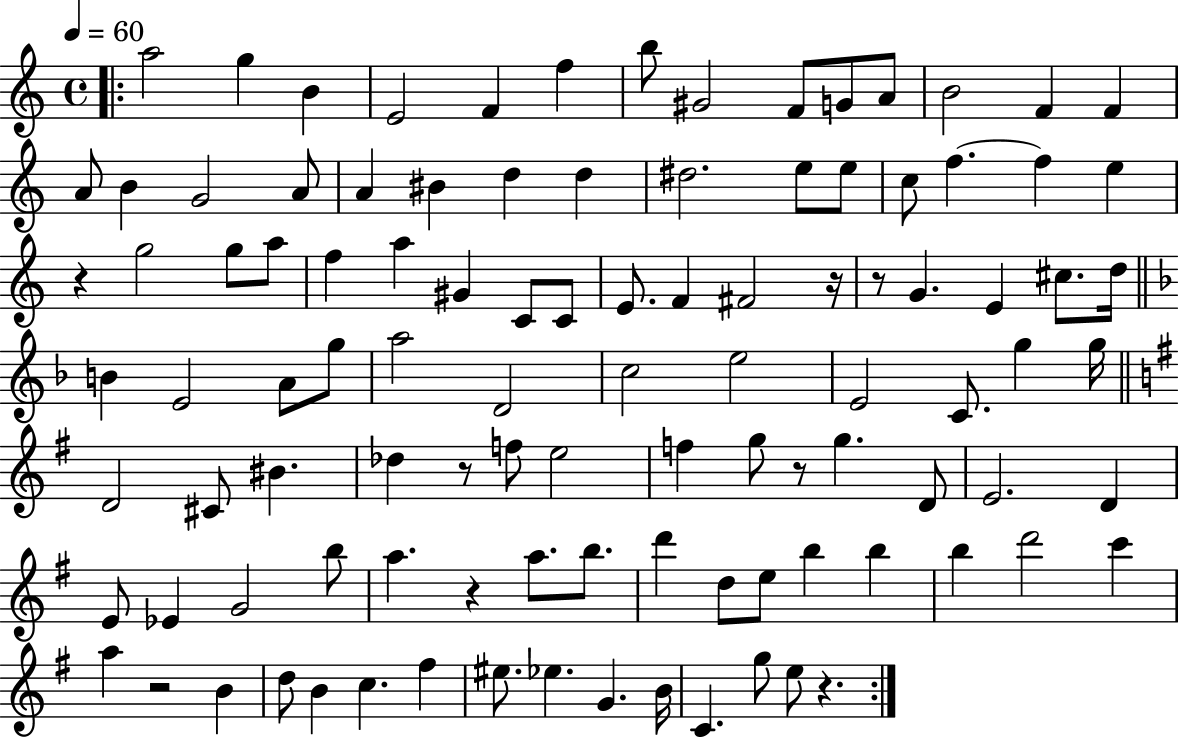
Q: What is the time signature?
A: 4/4